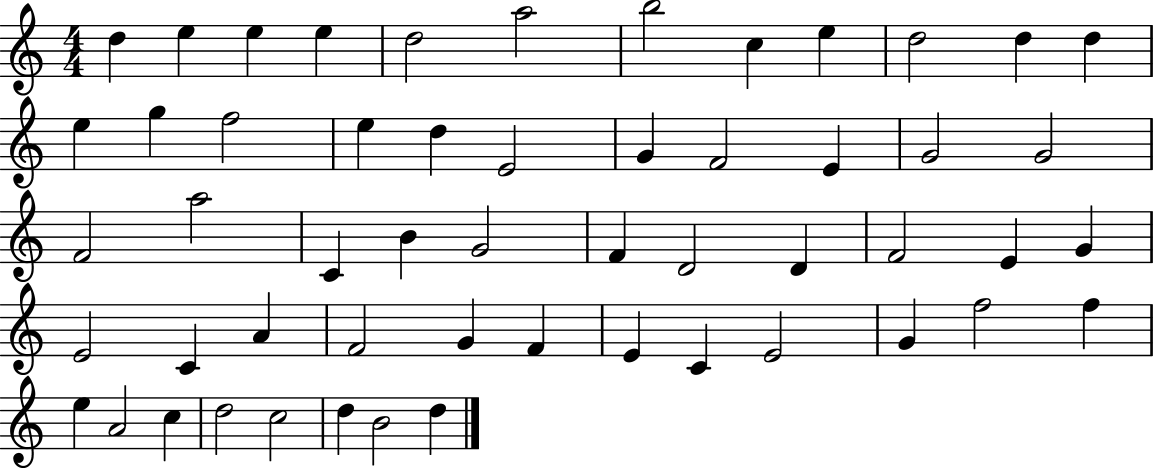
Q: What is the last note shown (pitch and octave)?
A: D5